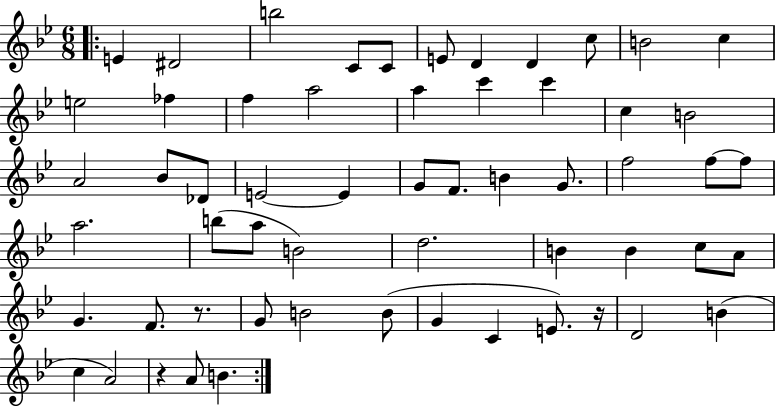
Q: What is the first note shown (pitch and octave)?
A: E4